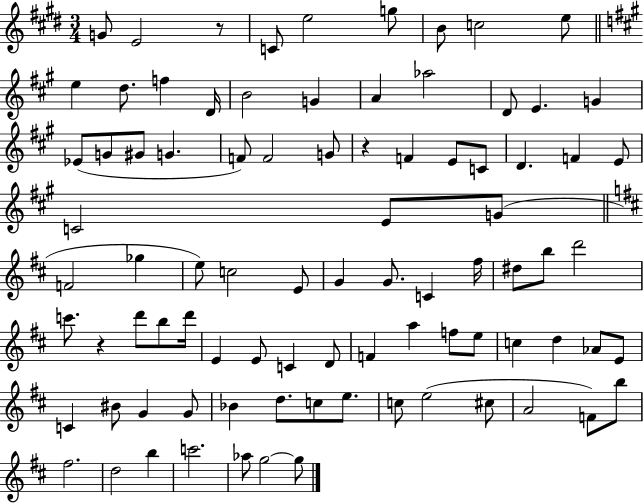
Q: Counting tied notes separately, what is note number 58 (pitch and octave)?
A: F5